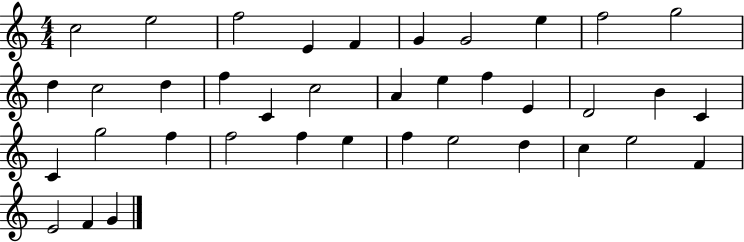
{
  \clef treble
  \numericTimeSignature
  \time 4/4
  \key c \major
  c''2 e''2 | f''2 e'4 f'4 | g'4 g'2 e''4 | f''2 g''2 | \break d''4 c''2 d''4 | f''4 c'4 c''2 | a'4 e''4 f''4 e'4 | d'2 b'4 c'4 | \break c'4 g''2 f''4 | f''2 f''4 e''4 | f''4 e''2 d''4 | c''4 e''2 f'4 | \break e'2 f'4 g'4 | \bar "|."
}